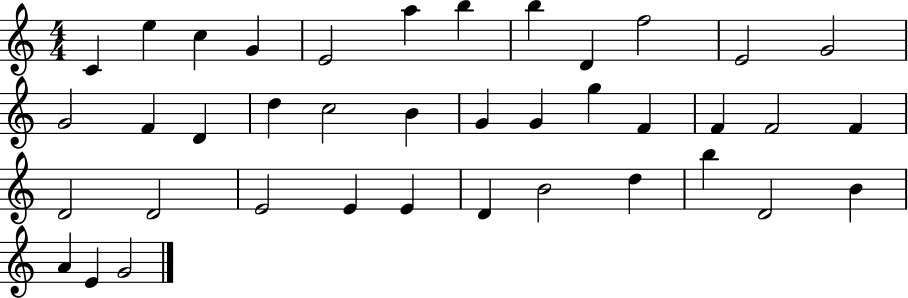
{
  \clef treble
  \numericTimeSignature
  \time 4/4
  \key c \major
  c'4 e''4 c''4 g'4 | e'2 a''4 b''4 | b''4 d'4 f''2 | e'2 g'2 | \break g'2 f'4 d'4 | d''4 c''2 b'4 | g'4 g'4 g''4 f'4 | f'4 f'2 f'4 | \break d'2 d'2 | e'2 e'4 e'4 | d'4 b'2 d''4 | b''4 d'2 b'4 | \break a'4 e'4 g'2 | \bar "|."
}